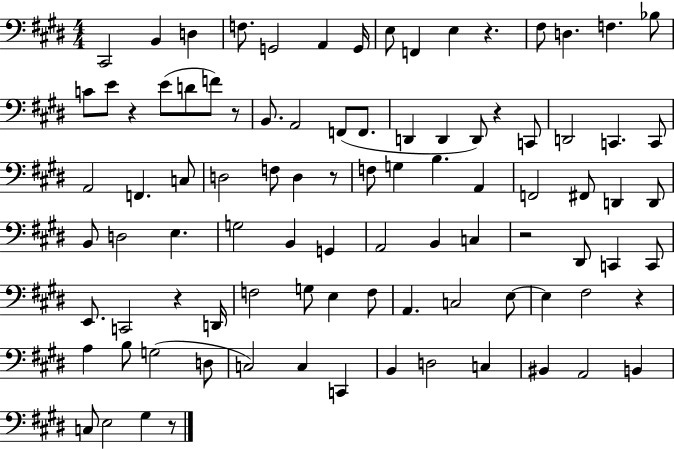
C#2/h B2/q D3/q F3/e. G2/h A2/q G2/s E3/e F2/q E3/q R/q. F#3/e D3/q. F3/q. Bb3/e C4/e E4/e R/q E4/e D4/e F4/e R/e B2/e. A2/h F2/e F2/e. D2/q D2/q D2/e R/q C2/e D2/h C2/q. C2/e A2/h F2/q. C3/e D3/h F3/e D3/q R/e F3/e G3/q B3/q. A2/q F2/h F#2/e D2/q D2/e B2/e D3/h E3/q. G3/h B2/q G2/q A2/h B2/q C3/q R/h D#2/e C2/q C2/e E2/e. C2/h R/q D2/s F3/h G3/e E3/q F3/e A2/q. C3/h E3/e E3/q F#3/h R/q A3/q B3/e G3/h D3/e C3/h C3/q C2/q B2/q D3/h C3/q B#2/q A2/h B2/q C3/e E3/h G#3/q R/e